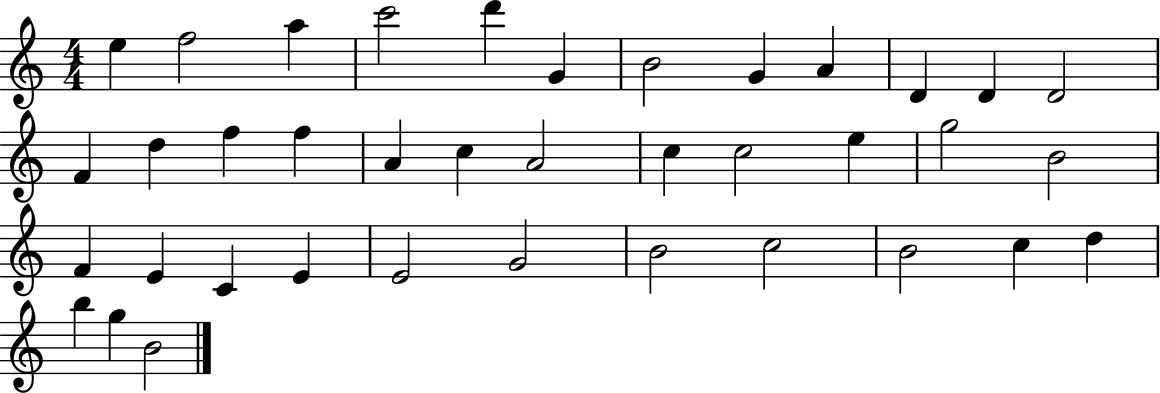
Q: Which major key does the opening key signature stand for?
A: C major